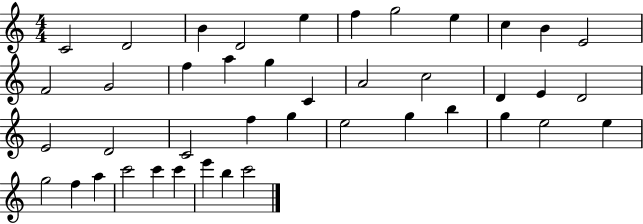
X:1
T:
M:4/4
L:1/8
K:C
C4 D4 | B2 D4 e2 | f2 g4 e2 | c2 B2 E4 |
F4 G4 | f2 a2 g2 C2 | A4 c4 | D2 E2 D4 |
E4 D4 | C4 f2 g2 | e4 g2 b2 | g2 e4 e2 |
g4 f2 a2 | c'4 c'2 c'2 | e'2 b2 c'4 |]